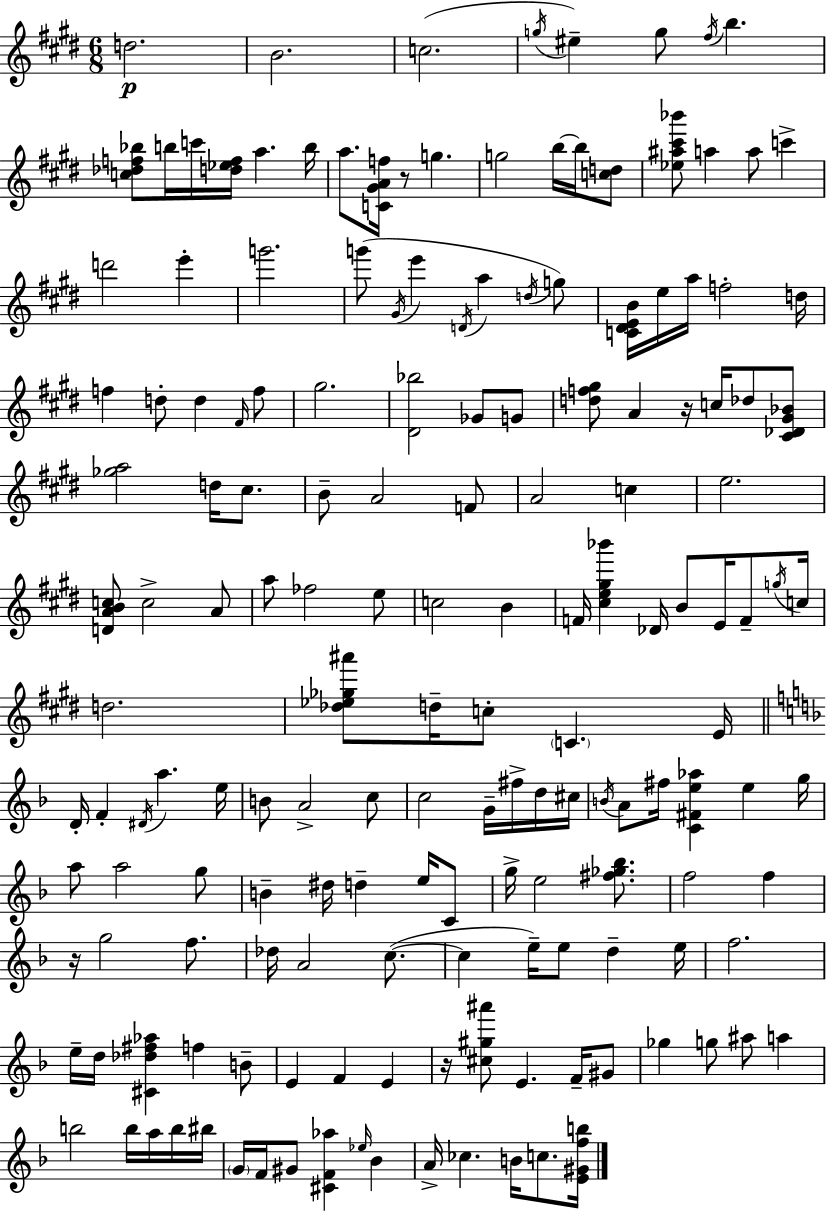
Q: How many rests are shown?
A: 4